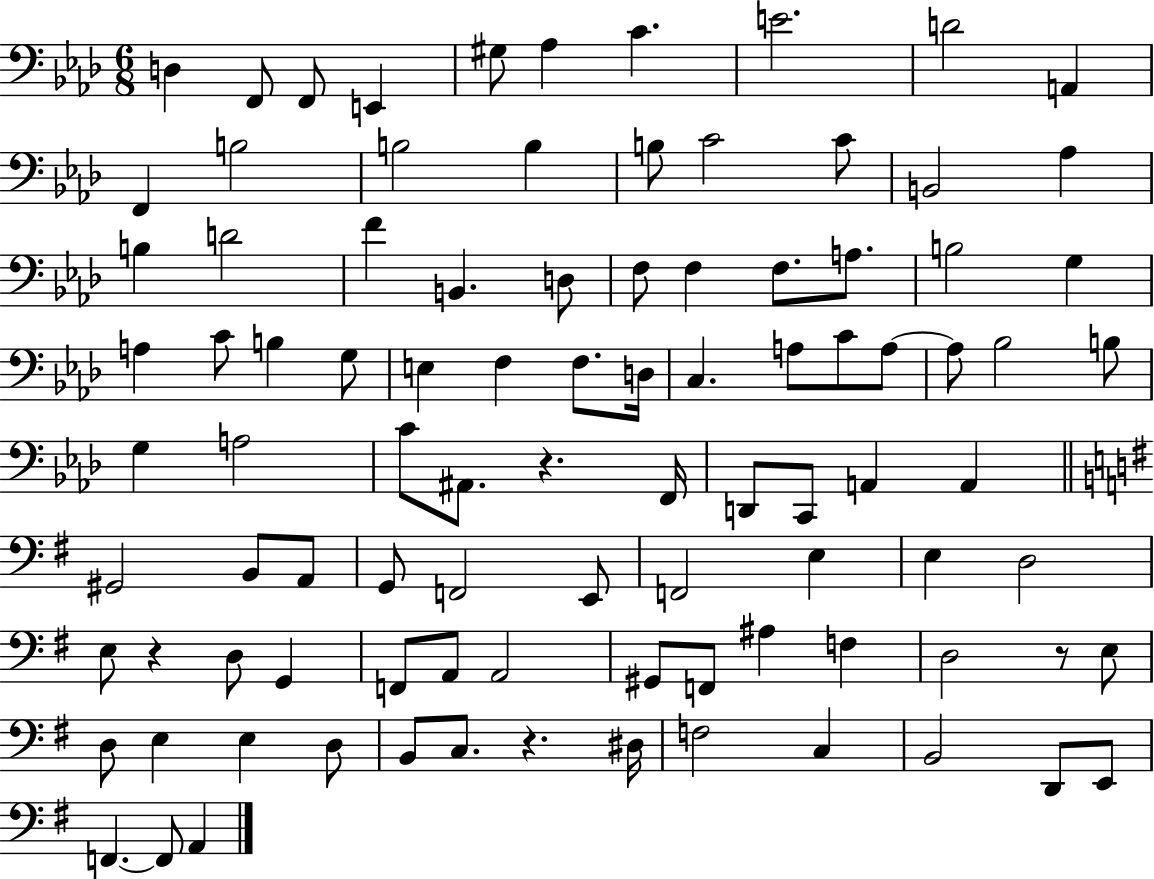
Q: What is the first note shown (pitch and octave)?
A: D3